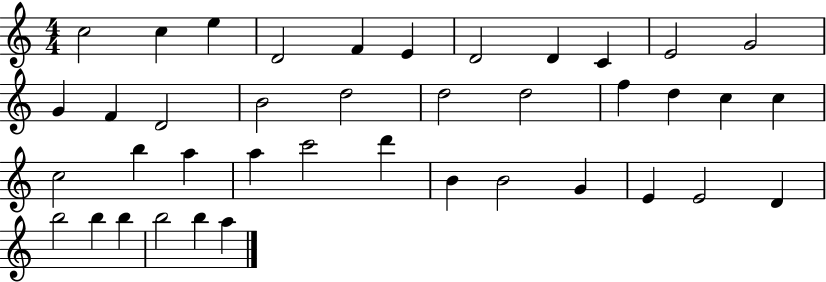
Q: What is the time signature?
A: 4/4